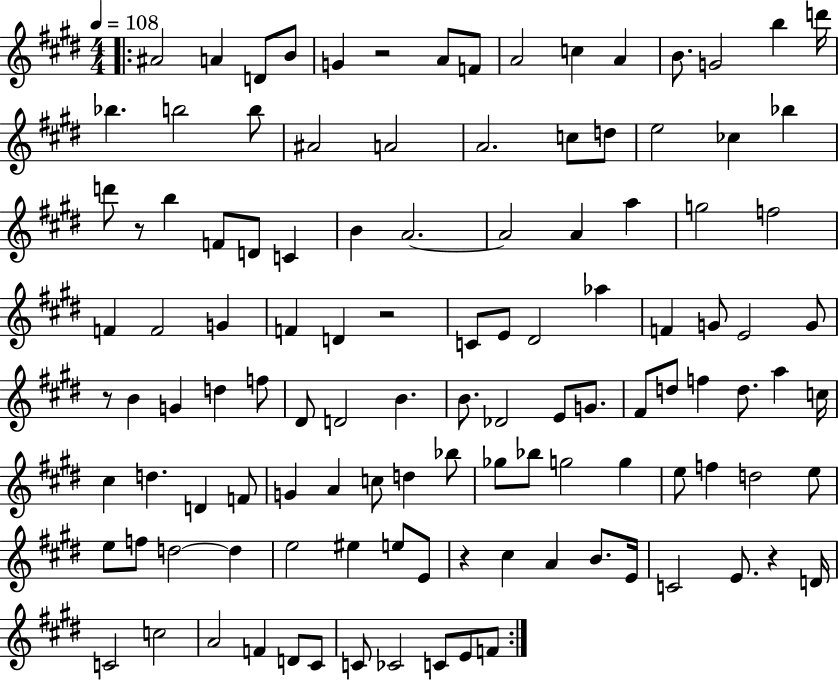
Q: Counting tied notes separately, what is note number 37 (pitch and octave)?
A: F5